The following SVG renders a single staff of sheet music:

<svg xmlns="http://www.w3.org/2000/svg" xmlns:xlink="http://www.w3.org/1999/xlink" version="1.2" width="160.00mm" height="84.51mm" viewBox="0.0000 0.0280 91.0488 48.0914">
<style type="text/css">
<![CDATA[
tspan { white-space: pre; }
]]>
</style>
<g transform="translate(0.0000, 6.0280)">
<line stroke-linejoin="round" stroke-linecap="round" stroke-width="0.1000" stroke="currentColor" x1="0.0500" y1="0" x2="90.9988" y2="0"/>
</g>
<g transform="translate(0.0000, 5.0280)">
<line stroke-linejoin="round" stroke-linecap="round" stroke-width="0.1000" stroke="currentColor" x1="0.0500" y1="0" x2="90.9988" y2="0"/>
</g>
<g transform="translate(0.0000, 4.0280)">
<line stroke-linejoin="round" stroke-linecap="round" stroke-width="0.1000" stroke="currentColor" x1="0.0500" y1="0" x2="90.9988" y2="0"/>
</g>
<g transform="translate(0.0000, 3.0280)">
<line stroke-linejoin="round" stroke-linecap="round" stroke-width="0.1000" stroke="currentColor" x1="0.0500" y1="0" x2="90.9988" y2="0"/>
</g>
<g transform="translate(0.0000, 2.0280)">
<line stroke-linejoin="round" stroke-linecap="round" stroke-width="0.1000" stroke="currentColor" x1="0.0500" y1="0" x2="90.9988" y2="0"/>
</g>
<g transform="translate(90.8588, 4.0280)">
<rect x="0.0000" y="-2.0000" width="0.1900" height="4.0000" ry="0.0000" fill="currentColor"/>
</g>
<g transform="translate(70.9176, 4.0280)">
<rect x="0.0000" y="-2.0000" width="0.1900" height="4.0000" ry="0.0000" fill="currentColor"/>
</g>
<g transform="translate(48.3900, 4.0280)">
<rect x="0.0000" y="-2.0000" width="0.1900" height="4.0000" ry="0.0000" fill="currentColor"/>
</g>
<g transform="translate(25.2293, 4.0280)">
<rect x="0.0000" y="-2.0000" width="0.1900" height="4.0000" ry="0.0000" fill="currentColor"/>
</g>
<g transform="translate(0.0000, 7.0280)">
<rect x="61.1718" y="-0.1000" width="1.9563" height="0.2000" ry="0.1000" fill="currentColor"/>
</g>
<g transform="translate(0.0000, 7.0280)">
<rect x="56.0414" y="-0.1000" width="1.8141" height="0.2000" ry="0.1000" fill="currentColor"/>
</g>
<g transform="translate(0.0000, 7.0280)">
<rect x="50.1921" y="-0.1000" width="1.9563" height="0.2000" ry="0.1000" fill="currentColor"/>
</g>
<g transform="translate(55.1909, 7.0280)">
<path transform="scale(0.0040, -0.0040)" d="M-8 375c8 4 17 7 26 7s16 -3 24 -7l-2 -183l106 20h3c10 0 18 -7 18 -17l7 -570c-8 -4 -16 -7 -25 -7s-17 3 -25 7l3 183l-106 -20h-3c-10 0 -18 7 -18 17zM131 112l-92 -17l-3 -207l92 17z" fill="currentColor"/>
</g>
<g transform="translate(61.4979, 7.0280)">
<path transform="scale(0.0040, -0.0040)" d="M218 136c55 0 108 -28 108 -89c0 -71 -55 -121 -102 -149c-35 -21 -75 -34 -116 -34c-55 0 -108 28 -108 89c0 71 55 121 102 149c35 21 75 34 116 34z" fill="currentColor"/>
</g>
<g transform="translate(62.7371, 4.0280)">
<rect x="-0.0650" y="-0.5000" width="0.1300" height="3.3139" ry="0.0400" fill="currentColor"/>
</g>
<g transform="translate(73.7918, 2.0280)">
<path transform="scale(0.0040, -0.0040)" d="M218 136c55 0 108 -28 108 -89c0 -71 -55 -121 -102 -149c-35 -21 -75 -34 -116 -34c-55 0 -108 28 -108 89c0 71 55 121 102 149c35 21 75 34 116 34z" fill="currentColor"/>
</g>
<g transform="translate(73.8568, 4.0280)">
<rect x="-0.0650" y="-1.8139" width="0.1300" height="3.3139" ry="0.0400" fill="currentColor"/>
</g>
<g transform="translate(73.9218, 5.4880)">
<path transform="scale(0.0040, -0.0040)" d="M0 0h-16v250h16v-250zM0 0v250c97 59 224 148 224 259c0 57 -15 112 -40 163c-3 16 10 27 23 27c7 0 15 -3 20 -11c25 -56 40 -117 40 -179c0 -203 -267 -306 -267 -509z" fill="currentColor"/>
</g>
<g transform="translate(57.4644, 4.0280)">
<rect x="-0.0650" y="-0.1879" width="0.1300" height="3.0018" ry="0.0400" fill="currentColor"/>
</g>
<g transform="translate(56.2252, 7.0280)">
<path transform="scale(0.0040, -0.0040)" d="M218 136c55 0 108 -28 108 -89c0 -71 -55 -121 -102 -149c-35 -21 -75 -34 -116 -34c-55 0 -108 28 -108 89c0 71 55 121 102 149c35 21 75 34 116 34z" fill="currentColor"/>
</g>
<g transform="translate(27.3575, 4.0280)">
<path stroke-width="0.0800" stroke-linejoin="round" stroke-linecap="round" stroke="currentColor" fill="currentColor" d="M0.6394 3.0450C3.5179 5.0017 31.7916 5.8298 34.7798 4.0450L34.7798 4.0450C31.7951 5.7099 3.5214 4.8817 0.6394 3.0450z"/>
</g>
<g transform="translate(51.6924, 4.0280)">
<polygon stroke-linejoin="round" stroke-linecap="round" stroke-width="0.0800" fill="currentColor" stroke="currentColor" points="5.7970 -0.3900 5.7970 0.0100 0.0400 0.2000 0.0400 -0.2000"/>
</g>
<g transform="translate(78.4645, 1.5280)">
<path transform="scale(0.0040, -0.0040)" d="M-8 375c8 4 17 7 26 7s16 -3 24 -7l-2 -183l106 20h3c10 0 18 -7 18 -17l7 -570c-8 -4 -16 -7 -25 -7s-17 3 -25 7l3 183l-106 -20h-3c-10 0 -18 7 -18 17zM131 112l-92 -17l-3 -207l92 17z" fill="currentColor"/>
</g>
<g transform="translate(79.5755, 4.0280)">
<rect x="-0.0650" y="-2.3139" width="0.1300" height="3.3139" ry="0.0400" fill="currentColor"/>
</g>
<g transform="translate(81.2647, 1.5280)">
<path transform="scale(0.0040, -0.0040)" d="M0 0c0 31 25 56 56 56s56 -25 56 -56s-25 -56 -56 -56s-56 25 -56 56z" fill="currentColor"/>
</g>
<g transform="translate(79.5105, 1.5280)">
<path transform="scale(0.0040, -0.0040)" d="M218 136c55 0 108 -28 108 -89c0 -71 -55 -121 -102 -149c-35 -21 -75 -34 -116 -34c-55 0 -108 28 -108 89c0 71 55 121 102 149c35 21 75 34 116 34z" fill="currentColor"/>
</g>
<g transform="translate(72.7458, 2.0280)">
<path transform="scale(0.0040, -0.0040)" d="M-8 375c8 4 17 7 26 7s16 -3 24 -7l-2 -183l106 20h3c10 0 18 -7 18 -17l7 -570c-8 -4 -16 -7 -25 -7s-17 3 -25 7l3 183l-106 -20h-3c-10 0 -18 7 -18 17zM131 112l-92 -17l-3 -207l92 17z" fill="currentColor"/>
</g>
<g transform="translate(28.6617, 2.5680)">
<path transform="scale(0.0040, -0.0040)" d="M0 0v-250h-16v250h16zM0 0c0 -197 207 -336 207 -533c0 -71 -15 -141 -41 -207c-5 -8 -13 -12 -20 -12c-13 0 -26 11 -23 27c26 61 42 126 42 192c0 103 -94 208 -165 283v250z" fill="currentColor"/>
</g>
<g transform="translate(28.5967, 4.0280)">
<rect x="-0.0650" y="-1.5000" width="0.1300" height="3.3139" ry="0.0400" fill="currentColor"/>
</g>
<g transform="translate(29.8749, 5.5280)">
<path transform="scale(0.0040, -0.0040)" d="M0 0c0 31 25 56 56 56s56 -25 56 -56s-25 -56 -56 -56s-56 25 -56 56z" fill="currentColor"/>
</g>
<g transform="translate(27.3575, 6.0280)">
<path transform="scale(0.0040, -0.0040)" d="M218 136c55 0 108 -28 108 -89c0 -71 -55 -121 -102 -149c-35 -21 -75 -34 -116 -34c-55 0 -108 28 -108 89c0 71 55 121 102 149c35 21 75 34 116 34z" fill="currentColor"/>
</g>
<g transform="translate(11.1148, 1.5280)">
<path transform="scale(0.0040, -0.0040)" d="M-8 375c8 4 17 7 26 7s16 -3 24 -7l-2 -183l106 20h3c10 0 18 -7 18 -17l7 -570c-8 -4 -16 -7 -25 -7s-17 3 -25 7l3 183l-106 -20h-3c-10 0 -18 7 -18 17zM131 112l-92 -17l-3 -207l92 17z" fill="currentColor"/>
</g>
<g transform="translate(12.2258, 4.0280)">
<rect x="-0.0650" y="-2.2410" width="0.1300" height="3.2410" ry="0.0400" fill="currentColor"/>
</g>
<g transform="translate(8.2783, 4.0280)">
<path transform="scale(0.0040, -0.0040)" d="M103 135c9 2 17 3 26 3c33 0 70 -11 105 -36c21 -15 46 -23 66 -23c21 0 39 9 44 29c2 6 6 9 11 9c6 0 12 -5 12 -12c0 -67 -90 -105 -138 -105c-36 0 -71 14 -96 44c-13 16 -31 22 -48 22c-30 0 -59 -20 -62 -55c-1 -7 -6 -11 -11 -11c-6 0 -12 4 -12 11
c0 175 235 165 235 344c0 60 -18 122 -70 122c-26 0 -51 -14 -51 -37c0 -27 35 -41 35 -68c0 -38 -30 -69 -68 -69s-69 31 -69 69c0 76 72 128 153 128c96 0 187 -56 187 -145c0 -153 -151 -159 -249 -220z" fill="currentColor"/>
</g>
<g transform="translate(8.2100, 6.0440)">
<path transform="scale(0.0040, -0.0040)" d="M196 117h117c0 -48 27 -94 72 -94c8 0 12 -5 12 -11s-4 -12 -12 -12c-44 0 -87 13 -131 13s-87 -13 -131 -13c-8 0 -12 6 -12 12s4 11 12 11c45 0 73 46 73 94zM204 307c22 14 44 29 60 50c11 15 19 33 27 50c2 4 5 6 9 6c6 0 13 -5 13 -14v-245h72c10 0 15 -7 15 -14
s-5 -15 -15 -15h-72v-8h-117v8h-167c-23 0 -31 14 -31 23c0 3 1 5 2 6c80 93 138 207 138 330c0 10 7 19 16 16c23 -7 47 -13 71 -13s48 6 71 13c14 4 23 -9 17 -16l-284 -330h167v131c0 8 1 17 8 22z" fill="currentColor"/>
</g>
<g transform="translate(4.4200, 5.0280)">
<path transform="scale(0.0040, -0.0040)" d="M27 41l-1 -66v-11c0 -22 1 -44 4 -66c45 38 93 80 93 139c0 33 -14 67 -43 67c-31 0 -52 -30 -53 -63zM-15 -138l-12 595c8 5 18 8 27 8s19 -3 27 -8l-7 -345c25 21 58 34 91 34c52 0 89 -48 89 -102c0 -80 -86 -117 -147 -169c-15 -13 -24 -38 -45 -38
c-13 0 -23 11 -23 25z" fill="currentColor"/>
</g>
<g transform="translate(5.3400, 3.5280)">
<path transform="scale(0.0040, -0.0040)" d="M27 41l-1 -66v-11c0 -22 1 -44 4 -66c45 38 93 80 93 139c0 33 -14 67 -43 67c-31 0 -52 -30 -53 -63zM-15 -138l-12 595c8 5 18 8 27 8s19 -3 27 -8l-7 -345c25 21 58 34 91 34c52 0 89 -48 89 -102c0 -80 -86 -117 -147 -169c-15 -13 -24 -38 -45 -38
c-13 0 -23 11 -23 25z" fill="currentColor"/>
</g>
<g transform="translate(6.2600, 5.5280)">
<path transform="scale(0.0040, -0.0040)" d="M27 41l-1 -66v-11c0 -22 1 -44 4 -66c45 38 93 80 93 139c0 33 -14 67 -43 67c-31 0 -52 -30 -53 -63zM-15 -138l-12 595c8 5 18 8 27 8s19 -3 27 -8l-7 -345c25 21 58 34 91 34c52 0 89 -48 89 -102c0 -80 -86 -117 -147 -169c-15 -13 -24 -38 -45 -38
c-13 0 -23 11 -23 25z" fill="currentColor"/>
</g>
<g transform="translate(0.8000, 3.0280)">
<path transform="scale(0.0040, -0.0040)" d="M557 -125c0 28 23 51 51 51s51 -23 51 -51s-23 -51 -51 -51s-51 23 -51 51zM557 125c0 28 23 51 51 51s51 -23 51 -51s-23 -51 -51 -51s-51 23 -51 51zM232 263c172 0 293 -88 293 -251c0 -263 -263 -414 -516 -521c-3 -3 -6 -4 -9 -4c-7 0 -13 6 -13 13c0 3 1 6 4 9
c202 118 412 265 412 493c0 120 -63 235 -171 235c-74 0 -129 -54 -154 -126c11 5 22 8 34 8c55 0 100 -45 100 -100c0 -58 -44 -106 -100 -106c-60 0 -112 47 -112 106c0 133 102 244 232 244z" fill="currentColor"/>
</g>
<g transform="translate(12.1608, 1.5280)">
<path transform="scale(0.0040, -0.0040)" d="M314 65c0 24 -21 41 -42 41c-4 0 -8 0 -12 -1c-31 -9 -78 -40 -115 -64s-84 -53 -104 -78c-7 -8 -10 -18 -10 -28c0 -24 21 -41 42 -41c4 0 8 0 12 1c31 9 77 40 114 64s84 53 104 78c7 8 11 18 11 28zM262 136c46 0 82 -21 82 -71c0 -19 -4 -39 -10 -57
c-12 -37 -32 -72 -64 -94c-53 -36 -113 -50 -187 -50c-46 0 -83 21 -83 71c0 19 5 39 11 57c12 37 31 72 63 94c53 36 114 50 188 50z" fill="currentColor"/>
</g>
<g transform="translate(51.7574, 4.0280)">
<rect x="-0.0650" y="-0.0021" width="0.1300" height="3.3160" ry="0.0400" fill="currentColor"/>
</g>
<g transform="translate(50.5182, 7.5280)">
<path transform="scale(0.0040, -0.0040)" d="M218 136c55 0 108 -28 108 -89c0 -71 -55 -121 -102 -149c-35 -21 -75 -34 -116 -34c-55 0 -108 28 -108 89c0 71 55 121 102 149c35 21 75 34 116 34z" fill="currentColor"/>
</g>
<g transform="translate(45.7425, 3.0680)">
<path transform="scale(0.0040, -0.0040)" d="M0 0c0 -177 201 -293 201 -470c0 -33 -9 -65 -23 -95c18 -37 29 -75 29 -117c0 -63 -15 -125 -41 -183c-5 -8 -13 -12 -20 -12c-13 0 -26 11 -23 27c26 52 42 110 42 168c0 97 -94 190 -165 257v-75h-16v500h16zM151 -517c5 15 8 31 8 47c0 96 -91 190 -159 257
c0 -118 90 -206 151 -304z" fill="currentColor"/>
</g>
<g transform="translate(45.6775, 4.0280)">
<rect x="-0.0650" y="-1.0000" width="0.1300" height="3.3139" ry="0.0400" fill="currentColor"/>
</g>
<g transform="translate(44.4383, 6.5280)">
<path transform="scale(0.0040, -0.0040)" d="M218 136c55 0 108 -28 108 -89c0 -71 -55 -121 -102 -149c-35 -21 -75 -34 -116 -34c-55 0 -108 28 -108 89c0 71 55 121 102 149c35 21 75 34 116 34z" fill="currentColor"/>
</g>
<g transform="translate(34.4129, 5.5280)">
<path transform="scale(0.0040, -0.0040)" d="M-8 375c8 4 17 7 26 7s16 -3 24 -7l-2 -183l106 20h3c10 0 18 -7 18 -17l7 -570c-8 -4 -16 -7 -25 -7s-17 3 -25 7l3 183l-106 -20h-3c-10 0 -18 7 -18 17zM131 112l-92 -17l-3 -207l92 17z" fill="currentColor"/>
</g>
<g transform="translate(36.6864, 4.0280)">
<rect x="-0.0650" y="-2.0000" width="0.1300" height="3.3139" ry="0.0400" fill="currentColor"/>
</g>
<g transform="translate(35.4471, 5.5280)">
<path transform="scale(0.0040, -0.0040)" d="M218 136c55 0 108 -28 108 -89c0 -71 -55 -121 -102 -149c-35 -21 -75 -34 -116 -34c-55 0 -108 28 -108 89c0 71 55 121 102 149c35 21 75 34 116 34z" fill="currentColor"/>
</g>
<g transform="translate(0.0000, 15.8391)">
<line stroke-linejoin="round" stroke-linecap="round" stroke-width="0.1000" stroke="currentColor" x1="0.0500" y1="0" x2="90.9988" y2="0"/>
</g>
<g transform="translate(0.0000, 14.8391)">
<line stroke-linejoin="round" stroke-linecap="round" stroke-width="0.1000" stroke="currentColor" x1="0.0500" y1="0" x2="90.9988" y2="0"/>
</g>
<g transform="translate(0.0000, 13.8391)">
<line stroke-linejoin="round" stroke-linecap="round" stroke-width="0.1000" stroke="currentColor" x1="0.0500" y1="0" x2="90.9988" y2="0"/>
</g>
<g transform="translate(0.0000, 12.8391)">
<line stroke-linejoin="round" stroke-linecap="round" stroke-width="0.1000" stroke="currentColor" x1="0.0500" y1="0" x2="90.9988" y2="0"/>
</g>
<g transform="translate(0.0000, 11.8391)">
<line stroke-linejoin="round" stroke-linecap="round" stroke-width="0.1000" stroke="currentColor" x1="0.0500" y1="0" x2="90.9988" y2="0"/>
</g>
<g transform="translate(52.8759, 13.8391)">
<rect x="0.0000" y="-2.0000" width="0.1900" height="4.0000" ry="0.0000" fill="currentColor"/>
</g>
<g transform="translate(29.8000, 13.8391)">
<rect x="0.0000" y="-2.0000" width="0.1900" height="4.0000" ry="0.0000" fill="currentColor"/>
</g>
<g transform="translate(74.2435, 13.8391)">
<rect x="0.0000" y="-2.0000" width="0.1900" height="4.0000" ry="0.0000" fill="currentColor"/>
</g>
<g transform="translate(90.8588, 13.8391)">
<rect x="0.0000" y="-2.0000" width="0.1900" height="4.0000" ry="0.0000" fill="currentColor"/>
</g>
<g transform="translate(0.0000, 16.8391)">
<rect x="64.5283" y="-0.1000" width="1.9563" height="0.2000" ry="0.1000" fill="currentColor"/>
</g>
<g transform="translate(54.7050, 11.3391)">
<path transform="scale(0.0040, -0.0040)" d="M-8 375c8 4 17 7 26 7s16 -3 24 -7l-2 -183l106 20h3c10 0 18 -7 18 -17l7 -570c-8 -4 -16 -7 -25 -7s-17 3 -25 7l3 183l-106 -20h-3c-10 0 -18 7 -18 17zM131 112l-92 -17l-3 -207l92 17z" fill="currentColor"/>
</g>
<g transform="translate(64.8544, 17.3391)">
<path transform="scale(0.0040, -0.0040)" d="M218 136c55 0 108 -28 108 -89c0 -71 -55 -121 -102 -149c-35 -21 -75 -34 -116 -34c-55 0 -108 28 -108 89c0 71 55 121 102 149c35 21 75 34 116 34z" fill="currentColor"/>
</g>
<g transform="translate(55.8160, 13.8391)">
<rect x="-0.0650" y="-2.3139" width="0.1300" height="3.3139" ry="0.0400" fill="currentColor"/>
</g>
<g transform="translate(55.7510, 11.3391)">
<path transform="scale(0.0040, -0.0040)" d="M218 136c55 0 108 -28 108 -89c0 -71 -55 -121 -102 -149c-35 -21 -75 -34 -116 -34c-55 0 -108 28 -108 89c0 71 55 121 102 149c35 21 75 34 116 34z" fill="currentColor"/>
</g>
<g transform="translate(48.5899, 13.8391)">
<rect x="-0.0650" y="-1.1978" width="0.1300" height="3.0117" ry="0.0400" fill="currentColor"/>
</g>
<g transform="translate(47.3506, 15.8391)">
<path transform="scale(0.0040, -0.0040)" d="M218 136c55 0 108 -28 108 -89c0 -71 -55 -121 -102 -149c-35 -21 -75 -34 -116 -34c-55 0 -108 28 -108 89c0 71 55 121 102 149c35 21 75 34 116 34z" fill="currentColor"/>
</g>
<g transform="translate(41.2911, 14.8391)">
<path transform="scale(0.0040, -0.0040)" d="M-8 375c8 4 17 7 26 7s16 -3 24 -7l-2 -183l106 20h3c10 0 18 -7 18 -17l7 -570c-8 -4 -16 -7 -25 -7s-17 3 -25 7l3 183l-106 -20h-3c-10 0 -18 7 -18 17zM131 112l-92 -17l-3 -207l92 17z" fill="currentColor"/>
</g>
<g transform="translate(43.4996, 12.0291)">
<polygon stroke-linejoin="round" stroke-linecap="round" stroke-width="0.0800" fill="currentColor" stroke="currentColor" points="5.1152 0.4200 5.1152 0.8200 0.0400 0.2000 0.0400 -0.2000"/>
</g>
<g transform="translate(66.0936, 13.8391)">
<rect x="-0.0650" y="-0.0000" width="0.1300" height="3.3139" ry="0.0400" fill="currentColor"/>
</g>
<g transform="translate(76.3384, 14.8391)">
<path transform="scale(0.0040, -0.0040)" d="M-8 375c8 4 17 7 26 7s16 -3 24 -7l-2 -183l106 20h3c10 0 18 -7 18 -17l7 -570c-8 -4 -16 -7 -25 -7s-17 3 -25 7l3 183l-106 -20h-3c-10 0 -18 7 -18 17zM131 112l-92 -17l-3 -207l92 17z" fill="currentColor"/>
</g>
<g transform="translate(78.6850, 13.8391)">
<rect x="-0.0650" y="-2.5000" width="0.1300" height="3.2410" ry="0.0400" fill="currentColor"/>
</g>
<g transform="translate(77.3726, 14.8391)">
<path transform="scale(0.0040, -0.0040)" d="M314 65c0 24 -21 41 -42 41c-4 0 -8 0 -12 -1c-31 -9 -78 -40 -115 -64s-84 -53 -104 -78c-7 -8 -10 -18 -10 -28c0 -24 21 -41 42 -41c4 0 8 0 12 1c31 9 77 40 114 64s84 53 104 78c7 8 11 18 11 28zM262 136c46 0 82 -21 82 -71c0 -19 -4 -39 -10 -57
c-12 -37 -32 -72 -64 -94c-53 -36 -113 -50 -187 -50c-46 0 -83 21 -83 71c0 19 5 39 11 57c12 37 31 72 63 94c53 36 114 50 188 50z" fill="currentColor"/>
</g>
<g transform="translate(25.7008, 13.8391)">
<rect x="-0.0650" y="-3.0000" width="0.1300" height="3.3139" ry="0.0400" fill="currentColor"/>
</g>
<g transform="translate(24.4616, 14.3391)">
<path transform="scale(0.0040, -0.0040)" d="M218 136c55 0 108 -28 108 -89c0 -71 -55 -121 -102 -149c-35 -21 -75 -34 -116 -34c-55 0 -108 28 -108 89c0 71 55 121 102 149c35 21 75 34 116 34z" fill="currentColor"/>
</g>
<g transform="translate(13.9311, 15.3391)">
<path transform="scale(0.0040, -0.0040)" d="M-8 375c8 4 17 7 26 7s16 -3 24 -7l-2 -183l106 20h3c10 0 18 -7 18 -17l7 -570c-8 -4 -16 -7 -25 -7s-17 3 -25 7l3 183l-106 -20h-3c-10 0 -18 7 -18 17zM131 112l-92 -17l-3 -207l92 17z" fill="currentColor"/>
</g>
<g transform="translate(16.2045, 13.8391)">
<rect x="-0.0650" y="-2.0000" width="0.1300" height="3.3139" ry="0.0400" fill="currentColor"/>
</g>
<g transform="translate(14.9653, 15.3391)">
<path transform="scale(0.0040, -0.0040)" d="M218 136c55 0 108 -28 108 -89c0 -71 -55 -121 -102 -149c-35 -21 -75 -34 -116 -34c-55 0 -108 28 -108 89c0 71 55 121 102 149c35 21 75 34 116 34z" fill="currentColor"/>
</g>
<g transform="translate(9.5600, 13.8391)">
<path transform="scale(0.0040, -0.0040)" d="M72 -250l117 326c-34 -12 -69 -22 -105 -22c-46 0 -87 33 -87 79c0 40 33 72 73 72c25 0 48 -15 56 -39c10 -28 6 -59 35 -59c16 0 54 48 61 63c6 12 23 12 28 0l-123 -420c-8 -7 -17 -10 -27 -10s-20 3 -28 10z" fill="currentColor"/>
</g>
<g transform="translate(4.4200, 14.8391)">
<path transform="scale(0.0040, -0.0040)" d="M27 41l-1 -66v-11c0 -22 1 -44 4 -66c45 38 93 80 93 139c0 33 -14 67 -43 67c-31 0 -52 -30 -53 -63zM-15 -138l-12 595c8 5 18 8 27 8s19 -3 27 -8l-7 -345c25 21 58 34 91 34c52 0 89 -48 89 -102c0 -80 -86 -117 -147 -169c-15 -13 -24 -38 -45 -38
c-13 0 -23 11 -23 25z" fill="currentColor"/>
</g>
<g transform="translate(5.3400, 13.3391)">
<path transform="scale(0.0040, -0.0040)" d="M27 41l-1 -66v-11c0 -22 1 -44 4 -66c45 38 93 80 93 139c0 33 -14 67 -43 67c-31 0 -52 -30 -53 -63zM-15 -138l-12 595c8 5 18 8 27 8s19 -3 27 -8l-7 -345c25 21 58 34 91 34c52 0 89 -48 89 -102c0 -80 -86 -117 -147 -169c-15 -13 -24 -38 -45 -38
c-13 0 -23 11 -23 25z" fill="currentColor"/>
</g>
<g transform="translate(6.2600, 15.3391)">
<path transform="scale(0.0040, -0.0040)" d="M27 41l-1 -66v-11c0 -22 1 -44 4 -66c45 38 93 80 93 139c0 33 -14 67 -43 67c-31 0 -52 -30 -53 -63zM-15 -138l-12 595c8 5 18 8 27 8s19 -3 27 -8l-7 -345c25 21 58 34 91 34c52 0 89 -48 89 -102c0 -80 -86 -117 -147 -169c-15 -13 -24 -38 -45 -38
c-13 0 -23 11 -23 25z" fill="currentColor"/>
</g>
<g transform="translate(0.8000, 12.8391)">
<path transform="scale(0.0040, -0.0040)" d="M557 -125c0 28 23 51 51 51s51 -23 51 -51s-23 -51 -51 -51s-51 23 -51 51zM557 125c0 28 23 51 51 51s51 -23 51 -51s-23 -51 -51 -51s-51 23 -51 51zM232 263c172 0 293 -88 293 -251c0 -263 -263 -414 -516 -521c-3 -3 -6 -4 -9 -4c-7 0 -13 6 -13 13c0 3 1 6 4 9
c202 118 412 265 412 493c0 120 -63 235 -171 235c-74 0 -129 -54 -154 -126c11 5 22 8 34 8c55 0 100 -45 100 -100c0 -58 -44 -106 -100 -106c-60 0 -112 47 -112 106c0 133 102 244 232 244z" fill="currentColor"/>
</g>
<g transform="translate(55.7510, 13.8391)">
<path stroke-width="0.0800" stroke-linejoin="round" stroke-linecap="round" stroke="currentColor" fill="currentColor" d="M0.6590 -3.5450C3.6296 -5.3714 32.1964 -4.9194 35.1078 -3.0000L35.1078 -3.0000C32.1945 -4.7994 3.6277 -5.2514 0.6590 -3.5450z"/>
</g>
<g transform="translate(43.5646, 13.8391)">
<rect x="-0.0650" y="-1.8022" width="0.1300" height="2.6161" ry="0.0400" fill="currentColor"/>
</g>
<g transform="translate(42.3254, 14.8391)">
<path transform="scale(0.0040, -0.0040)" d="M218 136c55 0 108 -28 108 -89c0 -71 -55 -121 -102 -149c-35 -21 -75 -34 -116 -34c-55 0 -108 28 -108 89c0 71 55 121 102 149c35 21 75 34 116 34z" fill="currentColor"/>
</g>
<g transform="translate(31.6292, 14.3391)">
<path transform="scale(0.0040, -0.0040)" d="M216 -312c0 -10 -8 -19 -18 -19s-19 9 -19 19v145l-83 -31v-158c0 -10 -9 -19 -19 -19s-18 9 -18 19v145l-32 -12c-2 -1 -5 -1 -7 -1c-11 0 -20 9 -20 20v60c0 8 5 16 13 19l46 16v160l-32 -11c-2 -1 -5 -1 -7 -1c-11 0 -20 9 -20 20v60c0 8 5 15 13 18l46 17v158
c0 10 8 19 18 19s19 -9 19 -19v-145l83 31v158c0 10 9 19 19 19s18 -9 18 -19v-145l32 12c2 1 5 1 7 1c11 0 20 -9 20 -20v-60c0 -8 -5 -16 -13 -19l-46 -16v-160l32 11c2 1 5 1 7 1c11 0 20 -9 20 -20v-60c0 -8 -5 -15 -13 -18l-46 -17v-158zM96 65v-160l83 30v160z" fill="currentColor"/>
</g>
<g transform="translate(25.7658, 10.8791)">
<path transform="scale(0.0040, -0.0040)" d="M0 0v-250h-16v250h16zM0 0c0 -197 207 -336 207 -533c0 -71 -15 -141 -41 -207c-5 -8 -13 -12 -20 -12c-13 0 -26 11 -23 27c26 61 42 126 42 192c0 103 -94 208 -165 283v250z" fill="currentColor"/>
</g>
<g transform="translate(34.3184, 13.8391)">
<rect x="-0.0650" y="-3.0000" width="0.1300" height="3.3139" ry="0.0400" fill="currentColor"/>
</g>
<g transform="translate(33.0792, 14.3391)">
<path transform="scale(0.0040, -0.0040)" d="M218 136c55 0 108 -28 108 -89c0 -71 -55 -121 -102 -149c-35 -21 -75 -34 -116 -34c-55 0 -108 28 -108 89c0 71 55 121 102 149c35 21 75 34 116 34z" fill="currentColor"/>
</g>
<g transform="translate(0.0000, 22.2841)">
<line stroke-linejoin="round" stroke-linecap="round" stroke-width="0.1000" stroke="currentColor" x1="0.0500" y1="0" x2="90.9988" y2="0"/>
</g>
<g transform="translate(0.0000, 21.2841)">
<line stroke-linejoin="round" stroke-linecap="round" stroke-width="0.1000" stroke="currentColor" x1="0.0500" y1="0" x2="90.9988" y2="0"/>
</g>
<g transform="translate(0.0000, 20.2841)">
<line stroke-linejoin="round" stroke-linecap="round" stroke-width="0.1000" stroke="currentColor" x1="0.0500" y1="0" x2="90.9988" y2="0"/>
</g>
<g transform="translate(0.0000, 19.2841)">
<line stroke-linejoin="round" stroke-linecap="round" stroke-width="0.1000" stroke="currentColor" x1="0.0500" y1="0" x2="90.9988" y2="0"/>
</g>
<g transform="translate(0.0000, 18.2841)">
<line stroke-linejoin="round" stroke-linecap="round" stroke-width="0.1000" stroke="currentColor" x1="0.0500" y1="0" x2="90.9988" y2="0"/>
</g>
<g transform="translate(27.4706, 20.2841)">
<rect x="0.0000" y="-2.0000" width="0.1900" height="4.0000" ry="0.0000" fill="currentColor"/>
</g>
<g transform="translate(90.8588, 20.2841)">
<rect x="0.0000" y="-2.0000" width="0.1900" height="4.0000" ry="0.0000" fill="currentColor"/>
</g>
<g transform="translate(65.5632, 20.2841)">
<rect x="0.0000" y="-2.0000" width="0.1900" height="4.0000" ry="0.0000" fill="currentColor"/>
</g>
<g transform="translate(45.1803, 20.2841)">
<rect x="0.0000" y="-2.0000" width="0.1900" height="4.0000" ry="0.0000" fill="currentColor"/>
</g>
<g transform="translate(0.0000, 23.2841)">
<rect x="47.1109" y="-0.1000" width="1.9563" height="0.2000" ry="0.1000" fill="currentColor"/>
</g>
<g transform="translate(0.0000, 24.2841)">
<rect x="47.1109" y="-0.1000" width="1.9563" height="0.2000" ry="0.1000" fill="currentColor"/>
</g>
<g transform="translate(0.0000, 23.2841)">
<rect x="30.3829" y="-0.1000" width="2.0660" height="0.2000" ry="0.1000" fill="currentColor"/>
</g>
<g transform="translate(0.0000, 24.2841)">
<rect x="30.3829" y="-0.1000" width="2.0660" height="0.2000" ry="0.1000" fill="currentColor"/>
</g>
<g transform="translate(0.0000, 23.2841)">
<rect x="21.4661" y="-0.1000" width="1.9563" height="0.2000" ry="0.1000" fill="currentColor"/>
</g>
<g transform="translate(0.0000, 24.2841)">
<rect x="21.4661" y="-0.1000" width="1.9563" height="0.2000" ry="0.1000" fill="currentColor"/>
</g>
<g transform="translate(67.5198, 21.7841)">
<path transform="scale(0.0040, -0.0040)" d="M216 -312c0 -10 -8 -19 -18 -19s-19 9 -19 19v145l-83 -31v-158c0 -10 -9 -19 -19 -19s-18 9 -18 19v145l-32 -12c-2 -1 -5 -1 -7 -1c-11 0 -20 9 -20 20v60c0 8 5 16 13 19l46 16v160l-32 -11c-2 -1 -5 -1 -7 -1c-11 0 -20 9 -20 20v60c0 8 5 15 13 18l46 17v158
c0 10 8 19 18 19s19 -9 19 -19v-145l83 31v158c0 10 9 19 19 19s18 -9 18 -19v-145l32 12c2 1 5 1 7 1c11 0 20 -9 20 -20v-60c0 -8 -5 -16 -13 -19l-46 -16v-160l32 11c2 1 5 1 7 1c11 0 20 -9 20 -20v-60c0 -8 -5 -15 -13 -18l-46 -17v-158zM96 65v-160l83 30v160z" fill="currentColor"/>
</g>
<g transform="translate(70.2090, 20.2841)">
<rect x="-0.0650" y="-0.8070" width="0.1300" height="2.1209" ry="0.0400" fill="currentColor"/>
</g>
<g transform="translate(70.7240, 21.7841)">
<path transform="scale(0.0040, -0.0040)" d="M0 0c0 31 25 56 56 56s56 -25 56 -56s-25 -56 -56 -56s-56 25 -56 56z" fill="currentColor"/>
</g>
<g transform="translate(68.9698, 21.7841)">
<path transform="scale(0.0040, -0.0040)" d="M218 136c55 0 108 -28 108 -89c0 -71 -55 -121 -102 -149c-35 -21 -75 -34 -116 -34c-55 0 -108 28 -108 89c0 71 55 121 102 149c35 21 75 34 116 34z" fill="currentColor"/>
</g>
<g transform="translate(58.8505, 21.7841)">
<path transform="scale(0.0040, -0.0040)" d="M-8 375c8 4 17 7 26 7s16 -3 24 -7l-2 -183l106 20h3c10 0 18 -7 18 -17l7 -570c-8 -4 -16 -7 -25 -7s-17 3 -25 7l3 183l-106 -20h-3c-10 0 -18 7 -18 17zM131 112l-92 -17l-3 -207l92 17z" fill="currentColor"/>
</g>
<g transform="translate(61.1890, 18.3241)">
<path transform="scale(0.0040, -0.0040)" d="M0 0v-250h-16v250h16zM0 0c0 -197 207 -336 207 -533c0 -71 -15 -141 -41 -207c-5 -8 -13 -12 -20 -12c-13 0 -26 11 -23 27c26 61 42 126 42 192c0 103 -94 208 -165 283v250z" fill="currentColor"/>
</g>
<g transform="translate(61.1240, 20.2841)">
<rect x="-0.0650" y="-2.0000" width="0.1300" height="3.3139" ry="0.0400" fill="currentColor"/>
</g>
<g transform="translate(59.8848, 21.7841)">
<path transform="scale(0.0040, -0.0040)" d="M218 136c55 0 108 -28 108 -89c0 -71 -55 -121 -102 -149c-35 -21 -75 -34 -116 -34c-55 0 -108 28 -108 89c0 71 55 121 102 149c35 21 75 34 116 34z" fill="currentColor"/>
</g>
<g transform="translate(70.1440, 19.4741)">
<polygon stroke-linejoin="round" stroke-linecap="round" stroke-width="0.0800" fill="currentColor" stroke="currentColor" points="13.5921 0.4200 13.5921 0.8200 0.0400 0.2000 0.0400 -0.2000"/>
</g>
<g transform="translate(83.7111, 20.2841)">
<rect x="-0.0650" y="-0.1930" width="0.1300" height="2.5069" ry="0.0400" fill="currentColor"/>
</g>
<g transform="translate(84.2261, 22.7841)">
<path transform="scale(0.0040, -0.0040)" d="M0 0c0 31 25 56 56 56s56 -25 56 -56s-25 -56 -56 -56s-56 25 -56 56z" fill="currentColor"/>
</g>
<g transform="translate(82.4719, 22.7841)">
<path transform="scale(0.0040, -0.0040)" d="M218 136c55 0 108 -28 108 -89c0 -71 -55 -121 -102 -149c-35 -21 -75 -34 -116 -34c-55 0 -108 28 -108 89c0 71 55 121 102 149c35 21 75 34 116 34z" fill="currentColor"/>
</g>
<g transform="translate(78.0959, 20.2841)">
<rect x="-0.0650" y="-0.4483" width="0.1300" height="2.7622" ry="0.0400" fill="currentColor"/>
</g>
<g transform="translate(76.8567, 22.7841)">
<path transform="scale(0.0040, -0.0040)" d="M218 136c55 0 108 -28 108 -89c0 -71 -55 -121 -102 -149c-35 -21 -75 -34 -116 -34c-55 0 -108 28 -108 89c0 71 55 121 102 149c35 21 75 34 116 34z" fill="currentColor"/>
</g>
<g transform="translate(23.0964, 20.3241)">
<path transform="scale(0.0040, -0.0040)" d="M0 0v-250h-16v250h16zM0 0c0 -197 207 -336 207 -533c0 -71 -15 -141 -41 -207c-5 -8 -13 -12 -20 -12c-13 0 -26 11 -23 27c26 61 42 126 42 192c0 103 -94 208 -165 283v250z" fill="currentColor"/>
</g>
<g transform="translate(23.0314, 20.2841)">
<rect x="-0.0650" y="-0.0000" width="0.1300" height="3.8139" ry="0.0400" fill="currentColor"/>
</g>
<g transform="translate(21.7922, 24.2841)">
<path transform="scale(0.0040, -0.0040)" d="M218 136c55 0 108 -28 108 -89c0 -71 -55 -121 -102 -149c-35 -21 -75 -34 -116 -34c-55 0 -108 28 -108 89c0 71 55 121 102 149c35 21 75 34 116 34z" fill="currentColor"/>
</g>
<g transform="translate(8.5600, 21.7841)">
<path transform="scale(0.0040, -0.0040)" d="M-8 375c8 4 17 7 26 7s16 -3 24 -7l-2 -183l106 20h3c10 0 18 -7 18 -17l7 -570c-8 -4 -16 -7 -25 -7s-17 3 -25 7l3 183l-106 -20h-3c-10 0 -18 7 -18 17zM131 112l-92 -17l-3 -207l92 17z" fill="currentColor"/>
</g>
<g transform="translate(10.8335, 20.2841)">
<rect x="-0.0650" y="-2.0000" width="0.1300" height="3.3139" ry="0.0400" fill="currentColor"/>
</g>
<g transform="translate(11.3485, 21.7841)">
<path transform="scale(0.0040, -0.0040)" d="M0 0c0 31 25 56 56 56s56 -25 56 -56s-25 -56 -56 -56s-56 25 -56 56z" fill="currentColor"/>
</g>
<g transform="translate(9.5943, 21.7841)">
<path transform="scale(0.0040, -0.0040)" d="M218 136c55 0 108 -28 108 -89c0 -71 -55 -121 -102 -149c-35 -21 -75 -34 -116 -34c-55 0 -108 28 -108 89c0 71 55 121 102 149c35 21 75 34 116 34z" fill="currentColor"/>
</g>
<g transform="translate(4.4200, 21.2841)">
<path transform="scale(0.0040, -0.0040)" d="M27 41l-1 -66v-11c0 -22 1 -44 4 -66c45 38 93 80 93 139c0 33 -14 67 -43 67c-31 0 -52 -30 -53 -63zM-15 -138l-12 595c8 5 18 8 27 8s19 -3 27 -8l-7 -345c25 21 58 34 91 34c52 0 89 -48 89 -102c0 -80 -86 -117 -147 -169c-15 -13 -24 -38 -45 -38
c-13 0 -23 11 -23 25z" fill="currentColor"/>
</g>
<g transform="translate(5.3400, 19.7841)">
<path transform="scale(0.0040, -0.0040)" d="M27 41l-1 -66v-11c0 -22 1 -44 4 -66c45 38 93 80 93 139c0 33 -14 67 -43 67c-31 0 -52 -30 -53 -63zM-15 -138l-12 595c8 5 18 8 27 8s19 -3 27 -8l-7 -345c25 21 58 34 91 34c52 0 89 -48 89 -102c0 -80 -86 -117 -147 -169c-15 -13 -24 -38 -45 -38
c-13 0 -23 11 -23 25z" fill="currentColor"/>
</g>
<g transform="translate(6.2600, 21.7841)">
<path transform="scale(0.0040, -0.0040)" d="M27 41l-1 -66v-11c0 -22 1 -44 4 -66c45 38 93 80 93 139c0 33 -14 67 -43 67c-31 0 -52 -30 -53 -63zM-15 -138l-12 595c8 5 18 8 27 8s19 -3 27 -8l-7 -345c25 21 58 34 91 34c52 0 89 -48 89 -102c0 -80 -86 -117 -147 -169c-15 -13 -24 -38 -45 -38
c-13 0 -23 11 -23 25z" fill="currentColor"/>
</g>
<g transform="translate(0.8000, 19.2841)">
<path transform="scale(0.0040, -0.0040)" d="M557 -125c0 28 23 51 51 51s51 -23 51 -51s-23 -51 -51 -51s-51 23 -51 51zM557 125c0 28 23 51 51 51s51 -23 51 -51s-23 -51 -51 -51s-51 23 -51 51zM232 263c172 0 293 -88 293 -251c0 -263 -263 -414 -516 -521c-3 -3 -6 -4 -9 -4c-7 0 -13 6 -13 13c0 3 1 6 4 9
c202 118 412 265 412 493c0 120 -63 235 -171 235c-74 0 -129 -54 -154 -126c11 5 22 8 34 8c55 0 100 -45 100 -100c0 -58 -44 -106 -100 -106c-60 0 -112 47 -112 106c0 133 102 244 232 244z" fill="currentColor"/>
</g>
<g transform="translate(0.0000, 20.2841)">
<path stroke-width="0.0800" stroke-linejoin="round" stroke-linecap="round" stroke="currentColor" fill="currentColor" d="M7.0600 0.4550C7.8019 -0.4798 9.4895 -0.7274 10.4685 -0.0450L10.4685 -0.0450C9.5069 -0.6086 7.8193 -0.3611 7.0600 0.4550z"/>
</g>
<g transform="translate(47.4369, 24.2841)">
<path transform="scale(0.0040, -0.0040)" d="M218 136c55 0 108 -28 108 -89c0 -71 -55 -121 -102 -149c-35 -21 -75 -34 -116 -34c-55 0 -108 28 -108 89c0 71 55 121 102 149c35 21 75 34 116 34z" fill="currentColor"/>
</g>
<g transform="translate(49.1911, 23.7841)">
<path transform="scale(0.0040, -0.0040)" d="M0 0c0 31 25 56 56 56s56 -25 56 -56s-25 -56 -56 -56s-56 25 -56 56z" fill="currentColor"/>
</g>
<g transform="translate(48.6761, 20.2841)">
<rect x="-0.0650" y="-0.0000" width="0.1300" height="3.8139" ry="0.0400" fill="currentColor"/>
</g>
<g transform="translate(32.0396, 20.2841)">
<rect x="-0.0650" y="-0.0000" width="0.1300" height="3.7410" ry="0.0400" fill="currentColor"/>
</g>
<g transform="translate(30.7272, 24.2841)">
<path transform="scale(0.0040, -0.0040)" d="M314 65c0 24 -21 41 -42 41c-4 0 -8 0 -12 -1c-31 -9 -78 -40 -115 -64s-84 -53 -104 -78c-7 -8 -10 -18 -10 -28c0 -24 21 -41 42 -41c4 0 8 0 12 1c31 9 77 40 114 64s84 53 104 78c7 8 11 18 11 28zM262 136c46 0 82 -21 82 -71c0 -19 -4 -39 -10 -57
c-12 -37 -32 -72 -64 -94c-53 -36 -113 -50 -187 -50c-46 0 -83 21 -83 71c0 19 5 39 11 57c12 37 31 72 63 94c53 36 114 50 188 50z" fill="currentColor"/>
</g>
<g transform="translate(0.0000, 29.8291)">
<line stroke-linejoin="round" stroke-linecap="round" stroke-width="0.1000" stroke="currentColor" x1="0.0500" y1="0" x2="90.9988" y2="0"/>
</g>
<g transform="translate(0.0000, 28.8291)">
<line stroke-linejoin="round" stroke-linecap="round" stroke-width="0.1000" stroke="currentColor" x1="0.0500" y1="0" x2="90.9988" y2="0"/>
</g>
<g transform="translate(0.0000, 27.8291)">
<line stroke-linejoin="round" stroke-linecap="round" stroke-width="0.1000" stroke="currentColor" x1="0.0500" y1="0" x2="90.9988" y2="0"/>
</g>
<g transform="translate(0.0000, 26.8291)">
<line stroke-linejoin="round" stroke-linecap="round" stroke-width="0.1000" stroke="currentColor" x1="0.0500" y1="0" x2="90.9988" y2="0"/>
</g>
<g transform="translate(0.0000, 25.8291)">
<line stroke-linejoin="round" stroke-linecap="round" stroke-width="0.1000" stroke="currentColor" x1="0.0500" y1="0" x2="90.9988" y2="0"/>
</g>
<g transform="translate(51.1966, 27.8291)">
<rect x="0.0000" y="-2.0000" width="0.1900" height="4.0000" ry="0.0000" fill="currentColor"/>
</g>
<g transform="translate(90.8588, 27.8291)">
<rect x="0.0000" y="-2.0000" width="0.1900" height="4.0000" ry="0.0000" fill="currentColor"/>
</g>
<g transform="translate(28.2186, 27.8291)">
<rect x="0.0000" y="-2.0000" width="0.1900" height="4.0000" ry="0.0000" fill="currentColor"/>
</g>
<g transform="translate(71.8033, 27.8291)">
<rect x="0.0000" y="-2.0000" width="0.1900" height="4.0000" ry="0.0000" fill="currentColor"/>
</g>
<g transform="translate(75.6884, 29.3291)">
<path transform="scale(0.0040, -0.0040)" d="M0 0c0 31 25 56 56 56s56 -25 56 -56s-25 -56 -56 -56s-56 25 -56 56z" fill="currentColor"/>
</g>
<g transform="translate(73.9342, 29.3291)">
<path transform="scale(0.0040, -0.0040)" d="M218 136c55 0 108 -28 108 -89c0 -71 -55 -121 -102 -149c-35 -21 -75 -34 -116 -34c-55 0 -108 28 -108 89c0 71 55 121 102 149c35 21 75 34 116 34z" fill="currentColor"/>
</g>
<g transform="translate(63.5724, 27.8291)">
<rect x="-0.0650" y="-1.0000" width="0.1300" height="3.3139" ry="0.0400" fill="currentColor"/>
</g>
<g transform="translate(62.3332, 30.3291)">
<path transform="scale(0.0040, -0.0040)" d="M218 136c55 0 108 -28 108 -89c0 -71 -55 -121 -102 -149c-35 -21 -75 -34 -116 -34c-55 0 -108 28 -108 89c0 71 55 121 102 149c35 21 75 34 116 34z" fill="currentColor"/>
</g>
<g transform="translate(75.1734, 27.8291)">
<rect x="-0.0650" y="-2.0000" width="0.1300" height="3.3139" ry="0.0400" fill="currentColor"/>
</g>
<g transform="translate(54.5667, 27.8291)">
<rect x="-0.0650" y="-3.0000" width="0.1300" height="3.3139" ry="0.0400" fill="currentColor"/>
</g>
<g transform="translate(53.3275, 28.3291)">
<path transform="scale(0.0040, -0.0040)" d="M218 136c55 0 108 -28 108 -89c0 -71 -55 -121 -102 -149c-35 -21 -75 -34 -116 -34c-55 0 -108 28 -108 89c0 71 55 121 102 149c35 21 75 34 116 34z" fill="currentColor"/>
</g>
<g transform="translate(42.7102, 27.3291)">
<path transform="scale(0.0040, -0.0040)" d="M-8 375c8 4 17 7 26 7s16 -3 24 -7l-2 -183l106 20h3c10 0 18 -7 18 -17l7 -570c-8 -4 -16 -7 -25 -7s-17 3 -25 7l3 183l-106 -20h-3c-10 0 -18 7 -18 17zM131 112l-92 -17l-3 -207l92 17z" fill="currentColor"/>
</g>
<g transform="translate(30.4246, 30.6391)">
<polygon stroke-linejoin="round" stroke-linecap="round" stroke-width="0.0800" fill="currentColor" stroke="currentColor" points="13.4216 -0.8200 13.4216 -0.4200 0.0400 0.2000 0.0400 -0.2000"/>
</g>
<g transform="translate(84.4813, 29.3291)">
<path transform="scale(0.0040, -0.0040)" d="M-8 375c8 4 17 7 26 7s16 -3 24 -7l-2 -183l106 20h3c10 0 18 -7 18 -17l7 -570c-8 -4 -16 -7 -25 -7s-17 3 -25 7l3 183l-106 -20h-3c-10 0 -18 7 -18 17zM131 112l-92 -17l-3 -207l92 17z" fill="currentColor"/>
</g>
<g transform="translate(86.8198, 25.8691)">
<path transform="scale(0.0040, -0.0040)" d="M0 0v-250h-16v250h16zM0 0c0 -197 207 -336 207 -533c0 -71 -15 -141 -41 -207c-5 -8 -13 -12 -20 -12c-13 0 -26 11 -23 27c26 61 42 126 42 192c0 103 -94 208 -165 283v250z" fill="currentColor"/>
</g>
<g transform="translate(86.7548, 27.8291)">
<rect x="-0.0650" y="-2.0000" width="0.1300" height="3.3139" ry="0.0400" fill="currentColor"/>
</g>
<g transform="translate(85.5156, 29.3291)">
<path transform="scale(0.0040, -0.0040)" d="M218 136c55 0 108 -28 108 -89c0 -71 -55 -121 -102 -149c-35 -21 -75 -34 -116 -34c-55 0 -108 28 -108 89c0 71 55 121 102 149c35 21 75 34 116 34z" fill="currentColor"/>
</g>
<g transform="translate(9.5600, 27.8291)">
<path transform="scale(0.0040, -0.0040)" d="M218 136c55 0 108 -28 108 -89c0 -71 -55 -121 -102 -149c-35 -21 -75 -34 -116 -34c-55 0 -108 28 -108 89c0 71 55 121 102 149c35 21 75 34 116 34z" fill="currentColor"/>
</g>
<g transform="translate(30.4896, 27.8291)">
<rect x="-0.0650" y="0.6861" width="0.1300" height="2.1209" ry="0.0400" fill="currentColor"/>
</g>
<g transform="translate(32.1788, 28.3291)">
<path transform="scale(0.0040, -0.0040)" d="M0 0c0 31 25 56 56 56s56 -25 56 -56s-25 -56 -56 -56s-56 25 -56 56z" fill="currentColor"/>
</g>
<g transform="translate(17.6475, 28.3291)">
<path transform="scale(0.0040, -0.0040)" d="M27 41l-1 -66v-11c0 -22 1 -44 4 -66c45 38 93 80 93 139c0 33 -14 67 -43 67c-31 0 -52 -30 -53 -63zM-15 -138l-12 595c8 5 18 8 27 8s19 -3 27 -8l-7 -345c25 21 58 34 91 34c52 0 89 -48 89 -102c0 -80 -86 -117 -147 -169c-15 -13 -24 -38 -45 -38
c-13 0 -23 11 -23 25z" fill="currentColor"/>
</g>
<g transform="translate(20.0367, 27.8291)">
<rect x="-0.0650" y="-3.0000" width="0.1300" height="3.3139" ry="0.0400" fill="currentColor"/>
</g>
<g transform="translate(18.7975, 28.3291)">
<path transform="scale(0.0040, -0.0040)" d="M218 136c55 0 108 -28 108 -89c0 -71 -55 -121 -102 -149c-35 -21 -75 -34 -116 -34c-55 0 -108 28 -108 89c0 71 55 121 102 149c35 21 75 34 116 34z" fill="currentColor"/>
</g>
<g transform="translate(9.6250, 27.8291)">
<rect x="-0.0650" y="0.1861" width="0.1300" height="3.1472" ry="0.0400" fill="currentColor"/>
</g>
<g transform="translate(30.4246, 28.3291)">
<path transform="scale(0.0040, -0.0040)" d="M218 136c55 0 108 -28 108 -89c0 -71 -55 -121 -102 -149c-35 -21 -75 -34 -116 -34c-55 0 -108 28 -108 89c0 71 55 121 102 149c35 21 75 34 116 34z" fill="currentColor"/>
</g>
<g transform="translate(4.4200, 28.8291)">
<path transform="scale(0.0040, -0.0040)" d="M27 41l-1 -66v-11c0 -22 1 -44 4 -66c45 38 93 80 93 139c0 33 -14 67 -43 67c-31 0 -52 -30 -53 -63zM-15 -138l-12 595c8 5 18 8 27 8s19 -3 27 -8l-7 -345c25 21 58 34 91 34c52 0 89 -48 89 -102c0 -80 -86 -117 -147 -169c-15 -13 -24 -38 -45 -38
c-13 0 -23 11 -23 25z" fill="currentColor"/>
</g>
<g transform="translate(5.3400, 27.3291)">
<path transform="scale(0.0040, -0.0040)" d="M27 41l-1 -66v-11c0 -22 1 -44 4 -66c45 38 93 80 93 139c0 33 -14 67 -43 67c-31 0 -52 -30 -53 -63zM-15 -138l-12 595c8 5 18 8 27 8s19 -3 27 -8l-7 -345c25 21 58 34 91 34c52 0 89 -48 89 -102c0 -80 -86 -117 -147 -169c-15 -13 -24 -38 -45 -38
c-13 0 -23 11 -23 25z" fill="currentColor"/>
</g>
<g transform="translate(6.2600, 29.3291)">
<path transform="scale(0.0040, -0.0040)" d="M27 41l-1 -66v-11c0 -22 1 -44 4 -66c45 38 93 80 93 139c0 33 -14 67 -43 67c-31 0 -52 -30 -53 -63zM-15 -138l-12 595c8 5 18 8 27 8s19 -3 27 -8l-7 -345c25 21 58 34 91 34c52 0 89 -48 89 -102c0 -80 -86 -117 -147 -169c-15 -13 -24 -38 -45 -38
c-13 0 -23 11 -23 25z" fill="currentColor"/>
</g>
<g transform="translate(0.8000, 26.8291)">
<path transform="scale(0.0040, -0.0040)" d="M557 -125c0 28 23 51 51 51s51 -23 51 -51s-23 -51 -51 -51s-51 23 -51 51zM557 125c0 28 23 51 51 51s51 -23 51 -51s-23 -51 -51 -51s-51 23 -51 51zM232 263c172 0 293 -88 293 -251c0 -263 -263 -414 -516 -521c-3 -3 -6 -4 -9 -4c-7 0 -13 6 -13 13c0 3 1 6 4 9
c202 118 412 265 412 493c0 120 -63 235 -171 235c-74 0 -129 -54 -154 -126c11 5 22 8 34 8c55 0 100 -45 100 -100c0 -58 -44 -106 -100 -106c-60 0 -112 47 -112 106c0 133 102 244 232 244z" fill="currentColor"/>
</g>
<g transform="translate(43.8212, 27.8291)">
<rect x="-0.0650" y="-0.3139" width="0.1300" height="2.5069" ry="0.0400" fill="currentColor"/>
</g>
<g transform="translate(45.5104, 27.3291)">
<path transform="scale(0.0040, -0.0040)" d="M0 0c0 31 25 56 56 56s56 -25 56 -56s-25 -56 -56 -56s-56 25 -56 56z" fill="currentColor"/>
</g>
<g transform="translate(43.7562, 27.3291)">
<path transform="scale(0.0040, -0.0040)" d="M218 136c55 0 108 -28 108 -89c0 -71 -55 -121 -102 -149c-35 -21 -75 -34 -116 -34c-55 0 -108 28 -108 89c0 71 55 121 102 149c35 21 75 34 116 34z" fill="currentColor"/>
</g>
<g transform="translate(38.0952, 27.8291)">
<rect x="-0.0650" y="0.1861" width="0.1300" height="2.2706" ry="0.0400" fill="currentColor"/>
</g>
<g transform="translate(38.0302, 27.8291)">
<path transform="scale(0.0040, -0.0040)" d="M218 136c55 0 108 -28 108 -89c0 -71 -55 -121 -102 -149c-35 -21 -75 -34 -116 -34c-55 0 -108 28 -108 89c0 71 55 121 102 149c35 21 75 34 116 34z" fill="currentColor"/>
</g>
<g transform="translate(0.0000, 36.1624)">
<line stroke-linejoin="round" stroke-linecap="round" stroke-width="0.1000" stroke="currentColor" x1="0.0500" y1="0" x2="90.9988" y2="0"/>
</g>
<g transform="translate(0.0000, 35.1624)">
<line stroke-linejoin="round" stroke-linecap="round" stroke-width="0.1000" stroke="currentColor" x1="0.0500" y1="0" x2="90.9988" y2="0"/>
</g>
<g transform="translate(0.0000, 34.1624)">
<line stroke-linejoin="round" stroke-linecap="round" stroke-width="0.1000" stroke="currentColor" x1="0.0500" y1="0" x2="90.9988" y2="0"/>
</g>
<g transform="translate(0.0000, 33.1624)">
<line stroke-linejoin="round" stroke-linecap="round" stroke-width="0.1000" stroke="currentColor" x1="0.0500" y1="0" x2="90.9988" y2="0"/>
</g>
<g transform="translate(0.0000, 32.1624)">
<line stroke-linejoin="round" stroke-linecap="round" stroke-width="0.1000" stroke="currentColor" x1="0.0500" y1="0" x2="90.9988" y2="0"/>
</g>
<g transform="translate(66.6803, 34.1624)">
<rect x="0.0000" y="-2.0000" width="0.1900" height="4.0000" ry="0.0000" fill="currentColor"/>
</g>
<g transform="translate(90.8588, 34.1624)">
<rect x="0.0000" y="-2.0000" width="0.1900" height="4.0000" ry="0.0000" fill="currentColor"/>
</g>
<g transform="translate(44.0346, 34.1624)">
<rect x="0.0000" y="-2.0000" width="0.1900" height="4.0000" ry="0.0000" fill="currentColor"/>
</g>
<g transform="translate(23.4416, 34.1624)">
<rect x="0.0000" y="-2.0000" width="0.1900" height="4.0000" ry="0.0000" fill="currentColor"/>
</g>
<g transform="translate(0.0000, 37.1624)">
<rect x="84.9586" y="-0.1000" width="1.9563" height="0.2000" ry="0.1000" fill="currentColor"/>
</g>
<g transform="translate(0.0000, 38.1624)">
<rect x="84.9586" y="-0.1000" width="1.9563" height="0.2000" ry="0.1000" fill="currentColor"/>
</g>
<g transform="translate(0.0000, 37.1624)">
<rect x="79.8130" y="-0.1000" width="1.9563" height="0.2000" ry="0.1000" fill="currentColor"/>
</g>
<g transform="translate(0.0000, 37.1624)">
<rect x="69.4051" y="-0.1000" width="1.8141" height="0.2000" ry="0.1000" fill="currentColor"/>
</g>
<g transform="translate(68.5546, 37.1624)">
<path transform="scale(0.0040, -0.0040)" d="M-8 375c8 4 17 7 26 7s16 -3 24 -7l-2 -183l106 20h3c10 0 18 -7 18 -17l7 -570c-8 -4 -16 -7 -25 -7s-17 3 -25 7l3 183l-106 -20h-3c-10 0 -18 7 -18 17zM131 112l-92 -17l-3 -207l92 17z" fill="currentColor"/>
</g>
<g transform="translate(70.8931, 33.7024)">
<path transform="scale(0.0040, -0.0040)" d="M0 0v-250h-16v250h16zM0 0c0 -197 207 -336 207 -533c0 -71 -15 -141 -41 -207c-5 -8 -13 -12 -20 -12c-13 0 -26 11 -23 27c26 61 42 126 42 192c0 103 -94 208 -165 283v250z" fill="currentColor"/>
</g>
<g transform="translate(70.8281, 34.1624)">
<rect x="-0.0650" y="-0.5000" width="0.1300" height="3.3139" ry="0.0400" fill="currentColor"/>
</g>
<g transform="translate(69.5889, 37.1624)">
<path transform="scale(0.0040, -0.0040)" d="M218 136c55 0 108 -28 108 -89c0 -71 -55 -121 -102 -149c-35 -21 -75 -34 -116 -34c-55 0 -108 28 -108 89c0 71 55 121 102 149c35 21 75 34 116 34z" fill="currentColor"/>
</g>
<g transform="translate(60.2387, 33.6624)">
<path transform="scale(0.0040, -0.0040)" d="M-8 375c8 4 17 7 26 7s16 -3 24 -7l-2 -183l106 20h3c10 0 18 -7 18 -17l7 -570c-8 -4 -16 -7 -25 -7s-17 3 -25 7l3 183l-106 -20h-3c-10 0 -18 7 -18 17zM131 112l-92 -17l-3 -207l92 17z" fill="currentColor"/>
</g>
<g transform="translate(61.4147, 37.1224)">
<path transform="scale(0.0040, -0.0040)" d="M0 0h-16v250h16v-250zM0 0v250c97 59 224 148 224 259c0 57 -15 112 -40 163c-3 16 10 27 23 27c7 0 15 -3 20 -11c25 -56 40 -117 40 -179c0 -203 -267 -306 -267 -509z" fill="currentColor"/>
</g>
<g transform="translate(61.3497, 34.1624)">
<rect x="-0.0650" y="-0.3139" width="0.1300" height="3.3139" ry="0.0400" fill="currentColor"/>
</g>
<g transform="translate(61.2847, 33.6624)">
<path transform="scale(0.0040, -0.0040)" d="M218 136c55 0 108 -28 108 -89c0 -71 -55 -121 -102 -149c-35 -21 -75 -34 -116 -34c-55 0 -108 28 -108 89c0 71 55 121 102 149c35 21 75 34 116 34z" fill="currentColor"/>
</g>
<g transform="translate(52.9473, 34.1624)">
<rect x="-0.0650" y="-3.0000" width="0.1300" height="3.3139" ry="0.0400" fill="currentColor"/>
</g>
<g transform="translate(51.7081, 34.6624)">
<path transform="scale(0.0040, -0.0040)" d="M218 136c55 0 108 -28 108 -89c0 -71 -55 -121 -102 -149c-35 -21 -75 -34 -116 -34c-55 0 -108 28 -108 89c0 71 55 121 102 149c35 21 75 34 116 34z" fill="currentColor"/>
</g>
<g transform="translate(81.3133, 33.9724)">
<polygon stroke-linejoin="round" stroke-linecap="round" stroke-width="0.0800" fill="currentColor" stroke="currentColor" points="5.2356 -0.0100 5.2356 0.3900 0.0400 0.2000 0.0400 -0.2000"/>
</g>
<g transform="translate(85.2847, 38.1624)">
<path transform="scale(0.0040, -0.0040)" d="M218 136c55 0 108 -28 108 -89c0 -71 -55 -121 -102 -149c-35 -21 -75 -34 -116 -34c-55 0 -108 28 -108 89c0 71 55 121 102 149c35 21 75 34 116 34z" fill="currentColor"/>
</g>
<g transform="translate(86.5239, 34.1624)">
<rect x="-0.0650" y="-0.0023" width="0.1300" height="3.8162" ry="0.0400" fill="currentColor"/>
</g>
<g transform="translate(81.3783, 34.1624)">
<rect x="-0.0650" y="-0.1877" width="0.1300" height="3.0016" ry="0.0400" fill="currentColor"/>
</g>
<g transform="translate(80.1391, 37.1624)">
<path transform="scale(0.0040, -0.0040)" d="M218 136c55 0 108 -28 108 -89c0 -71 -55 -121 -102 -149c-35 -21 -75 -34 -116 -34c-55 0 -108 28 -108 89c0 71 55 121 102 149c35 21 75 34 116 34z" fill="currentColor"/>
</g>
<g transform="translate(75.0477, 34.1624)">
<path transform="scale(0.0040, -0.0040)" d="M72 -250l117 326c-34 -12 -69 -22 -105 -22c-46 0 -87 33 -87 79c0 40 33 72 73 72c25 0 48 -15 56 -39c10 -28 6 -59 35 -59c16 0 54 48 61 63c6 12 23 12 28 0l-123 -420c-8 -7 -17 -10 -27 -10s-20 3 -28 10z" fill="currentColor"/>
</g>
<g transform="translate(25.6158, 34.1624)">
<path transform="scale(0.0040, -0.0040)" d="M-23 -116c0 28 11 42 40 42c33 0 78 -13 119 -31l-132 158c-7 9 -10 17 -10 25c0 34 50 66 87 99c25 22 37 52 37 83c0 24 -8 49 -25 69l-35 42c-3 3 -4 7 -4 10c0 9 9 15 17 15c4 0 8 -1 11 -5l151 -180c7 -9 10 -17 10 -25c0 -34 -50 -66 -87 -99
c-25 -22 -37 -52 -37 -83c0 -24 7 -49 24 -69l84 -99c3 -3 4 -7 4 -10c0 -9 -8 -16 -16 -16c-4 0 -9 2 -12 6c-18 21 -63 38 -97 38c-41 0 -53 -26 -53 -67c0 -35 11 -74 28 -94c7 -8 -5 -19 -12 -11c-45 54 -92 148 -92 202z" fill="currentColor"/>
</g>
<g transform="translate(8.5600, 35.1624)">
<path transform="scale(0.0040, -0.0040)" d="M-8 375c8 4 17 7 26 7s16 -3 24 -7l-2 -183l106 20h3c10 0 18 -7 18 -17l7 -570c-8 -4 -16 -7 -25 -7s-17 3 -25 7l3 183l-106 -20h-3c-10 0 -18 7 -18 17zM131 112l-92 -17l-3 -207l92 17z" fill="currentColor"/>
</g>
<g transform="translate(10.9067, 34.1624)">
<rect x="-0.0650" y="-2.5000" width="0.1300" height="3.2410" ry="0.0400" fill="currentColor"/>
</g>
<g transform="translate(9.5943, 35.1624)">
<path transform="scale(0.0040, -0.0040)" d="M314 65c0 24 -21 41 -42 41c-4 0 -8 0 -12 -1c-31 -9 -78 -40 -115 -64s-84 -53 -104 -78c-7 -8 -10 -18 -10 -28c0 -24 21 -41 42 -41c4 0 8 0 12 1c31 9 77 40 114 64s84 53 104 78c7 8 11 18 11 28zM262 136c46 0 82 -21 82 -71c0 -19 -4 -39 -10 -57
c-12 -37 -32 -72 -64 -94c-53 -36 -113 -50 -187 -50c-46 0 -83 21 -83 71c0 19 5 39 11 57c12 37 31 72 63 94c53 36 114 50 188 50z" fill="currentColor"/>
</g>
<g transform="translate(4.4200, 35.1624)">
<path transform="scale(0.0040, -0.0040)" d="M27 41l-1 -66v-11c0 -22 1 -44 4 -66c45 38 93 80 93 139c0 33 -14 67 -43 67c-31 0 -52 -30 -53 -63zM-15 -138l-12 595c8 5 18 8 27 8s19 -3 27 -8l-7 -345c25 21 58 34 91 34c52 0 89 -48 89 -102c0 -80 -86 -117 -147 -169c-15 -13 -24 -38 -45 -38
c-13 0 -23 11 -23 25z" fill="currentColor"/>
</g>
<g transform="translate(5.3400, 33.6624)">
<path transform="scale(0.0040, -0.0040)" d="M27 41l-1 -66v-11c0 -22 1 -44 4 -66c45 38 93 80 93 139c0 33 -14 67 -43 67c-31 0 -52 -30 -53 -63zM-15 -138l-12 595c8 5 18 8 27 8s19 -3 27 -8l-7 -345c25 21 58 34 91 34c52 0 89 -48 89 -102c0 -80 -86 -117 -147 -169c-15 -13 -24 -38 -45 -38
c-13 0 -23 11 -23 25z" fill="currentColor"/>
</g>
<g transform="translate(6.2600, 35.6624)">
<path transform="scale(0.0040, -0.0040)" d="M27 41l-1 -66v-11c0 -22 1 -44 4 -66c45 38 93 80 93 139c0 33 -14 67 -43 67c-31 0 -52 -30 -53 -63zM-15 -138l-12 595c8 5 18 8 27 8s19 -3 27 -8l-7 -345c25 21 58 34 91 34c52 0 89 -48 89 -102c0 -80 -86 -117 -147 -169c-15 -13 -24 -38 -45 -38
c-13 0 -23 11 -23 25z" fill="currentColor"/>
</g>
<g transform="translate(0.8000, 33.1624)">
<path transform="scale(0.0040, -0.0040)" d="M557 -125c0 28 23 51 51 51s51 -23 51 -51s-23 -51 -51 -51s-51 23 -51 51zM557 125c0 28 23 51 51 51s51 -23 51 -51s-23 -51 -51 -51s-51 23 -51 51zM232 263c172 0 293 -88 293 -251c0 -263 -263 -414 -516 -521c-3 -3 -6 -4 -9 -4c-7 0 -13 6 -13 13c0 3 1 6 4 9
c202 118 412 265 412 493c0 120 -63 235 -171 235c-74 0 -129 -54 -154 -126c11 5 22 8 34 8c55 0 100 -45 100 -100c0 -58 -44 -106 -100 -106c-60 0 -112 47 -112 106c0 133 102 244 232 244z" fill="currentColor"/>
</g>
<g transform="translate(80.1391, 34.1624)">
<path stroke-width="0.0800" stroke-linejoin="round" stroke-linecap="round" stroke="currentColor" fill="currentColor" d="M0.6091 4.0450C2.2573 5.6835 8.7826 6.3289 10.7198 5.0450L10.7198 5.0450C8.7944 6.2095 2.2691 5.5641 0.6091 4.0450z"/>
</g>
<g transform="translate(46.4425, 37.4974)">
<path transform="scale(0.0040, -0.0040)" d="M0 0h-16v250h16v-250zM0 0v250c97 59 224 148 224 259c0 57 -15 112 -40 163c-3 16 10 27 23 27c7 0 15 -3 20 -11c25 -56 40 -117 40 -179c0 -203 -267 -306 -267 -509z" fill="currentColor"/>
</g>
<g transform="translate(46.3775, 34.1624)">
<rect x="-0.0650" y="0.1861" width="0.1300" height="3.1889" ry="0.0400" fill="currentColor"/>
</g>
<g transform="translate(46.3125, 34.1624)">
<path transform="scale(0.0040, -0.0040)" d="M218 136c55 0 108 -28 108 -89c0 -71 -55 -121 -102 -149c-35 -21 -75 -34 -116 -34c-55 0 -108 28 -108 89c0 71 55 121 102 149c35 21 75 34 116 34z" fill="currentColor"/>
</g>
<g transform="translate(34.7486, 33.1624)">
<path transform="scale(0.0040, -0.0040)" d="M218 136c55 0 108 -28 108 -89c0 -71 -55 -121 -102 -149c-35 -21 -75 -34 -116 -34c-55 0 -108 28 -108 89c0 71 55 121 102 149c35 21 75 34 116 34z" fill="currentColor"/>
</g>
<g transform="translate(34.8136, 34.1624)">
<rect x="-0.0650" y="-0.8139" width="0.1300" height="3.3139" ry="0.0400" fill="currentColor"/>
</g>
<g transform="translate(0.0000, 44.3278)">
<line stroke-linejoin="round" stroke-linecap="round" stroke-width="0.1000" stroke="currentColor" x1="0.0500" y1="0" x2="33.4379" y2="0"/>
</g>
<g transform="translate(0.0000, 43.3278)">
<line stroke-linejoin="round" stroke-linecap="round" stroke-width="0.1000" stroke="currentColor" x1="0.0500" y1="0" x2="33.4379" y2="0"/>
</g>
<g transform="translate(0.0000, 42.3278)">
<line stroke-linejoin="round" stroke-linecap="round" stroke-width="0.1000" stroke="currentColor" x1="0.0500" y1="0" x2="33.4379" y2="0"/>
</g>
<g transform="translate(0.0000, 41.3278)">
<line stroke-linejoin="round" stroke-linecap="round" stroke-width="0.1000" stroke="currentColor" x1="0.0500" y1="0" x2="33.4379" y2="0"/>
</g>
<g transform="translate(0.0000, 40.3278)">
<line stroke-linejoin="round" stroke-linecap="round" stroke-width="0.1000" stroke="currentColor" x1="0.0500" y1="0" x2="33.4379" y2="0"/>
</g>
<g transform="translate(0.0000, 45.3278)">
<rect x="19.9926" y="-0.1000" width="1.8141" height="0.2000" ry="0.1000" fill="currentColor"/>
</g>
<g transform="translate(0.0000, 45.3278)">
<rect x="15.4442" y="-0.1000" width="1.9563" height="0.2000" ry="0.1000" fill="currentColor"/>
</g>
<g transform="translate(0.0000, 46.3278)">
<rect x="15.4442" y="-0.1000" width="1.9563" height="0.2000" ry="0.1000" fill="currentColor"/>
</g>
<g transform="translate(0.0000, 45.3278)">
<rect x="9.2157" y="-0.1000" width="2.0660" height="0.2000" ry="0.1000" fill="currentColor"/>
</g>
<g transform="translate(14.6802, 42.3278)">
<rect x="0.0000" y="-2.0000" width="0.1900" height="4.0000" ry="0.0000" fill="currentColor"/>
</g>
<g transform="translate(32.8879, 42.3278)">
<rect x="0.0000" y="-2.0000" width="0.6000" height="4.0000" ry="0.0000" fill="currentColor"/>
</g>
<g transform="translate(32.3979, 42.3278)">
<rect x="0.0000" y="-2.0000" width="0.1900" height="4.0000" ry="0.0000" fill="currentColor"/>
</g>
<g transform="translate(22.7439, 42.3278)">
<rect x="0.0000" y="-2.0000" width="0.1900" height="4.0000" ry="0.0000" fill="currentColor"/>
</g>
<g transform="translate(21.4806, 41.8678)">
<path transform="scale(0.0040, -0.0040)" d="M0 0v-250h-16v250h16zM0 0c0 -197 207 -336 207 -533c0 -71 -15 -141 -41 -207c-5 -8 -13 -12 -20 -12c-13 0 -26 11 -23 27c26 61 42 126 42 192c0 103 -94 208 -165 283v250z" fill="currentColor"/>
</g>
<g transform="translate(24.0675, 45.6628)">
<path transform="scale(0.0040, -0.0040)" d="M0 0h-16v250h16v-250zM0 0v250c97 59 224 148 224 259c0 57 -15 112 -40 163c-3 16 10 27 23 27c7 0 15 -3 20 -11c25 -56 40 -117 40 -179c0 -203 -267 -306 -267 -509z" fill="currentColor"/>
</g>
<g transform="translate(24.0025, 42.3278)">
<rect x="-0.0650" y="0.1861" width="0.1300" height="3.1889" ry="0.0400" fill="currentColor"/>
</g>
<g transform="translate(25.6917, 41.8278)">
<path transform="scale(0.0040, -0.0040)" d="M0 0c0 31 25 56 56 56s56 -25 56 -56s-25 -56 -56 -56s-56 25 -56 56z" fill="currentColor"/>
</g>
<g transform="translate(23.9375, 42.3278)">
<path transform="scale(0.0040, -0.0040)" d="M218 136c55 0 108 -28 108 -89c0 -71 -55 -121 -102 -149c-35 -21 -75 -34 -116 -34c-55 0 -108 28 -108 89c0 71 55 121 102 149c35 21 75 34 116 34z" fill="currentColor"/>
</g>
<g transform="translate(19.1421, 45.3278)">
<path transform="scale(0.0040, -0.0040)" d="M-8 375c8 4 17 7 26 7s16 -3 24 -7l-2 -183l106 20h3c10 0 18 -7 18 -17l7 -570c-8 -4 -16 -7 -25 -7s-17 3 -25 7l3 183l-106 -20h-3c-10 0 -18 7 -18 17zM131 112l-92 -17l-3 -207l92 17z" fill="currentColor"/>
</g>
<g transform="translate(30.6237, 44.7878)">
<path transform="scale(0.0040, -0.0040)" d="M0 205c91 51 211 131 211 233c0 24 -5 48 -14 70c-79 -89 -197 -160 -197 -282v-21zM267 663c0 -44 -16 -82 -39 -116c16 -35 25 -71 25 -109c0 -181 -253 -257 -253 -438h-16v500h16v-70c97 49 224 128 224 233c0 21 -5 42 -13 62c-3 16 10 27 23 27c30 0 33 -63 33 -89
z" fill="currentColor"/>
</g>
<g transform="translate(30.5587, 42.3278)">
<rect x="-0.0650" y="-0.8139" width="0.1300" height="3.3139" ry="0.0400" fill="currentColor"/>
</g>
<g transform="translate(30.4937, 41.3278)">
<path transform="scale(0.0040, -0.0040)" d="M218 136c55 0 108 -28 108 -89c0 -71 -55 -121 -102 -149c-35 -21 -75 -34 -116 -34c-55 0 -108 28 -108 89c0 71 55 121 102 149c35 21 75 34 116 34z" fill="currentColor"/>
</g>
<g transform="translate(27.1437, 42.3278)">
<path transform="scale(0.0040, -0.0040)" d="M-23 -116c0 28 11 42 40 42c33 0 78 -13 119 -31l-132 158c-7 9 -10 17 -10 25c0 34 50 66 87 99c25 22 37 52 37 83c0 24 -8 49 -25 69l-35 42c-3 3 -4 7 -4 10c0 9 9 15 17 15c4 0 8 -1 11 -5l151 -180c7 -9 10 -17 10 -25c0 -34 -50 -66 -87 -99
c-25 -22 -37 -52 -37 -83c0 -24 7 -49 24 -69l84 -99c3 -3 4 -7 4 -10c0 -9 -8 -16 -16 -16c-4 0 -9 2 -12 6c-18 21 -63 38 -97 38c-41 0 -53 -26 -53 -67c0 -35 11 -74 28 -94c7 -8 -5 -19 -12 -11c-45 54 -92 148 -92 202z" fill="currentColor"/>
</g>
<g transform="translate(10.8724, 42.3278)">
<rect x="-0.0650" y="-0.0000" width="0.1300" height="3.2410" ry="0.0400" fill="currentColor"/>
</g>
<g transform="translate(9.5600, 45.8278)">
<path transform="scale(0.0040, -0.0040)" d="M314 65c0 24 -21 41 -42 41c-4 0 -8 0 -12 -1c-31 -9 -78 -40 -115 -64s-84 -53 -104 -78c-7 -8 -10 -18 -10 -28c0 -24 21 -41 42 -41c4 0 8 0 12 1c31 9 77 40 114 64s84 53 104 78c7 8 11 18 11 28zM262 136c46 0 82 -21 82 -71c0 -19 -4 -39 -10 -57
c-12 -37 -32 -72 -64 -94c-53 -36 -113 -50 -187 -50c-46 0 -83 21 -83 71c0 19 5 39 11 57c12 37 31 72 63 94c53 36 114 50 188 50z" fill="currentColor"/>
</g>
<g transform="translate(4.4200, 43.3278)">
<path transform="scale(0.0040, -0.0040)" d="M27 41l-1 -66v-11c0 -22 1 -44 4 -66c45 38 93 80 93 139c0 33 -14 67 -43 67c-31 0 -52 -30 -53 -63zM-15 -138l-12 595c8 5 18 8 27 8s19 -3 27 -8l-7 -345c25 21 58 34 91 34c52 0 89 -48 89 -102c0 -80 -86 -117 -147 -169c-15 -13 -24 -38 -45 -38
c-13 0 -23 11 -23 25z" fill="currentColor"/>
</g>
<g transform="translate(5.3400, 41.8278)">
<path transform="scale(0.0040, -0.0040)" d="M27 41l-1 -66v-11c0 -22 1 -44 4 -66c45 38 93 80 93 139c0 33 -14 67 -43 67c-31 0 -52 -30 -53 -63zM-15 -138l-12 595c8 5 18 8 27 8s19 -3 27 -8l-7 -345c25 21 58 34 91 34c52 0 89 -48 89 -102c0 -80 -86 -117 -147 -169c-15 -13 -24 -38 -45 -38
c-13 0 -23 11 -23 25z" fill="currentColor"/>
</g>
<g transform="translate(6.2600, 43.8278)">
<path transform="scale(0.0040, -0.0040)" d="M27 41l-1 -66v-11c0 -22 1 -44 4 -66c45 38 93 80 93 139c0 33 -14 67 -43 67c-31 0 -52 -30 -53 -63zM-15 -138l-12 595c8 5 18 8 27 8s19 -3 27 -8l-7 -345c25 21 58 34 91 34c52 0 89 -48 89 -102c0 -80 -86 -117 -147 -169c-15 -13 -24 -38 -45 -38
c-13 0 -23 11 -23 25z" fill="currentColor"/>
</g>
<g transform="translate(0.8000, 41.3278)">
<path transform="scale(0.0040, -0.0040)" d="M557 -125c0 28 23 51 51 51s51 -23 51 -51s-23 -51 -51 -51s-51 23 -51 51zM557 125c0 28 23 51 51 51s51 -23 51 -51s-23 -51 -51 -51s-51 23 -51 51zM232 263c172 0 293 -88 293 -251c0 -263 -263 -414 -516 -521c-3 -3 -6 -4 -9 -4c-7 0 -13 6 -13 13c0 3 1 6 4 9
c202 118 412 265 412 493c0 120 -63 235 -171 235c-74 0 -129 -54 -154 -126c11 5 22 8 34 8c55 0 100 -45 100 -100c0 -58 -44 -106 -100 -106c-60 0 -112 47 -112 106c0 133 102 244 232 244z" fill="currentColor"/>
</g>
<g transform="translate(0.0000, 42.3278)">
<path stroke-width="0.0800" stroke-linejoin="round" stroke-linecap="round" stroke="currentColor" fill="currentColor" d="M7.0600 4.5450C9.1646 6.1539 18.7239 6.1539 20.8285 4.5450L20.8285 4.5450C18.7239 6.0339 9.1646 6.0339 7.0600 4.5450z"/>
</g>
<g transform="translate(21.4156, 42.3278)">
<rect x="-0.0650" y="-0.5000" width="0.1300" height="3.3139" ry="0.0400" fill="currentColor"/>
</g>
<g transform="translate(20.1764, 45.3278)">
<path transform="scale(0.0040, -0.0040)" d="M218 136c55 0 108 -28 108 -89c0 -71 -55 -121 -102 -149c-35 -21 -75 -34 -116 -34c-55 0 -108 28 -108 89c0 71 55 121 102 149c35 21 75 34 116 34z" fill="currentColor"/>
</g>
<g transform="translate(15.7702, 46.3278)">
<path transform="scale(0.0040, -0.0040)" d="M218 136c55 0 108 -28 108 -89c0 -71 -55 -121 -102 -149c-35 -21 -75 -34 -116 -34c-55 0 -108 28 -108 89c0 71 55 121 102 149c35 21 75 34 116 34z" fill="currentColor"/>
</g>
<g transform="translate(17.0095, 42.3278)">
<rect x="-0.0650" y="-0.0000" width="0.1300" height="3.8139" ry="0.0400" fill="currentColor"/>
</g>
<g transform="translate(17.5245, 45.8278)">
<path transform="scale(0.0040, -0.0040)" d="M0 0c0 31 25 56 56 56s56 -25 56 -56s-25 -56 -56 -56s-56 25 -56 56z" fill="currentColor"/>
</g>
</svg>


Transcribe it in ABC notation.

X:1
T:
M:2/4
L:1/8
K:Eb clef=bass
=B,4 | (G,,3/2 =A,,2 F,,/2 | D,, =E,, =E,,2) | =A, =B,3 |
z =A,,2 C, | ^C,2 =B,, G,, | (=B,2 D,,2 | =B,,4 |
=A,,3) C,, | C,,4 | C,,3 =A,, | ^A,,3/2 F,, F,,3/2 |
D,2 _C,2 | C,3/2 D, =E,3/2 | C,2 F,,2 | A,,3 =A,, |
=B,,4 | z2 F,2 | D, C,2 =E, | =E,, z (=E,, C,, |
D,,4 | C,,3 =E,,) | D,3/2 z2 F,/2 |]